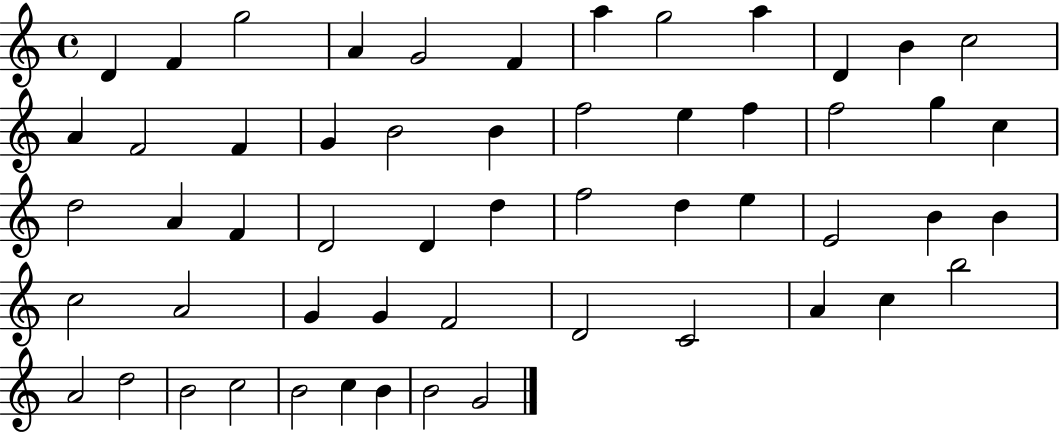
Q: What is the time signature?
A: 4/4